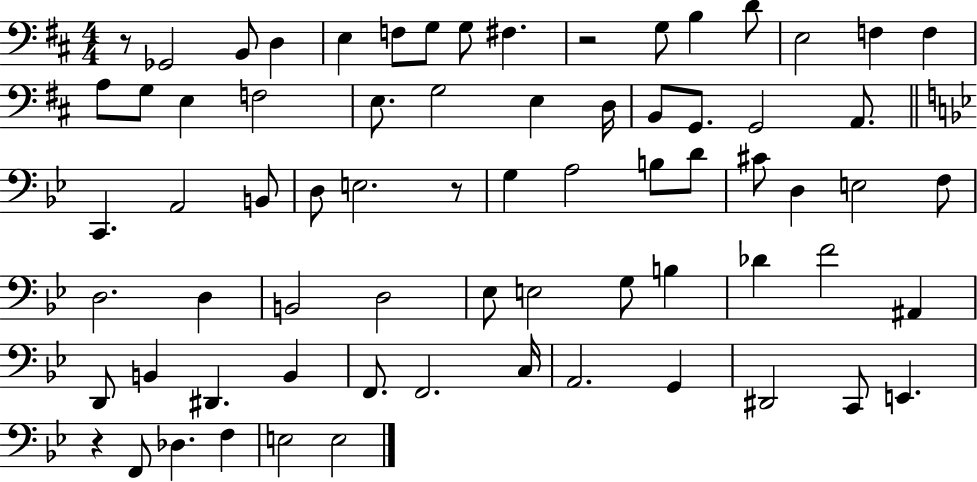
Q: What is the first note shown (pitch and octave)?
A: Gb2